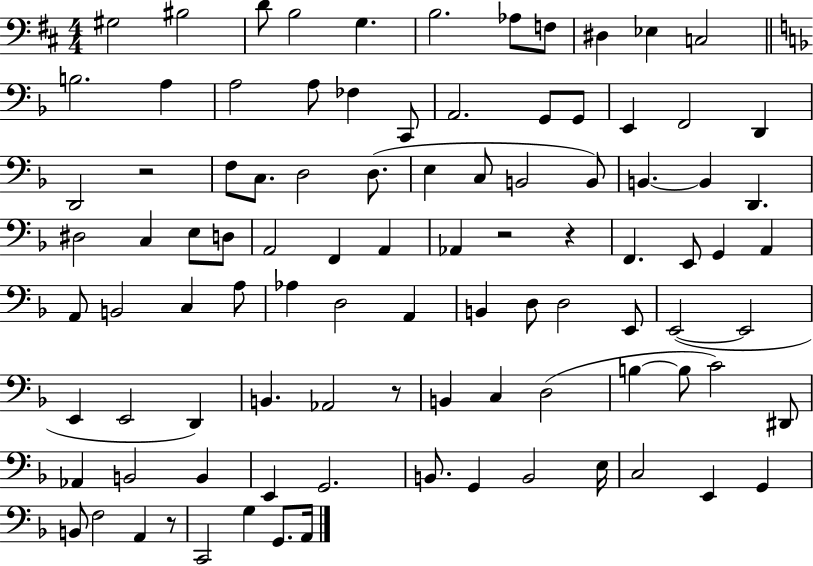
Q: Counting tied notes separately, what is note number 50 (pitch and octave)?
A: C3